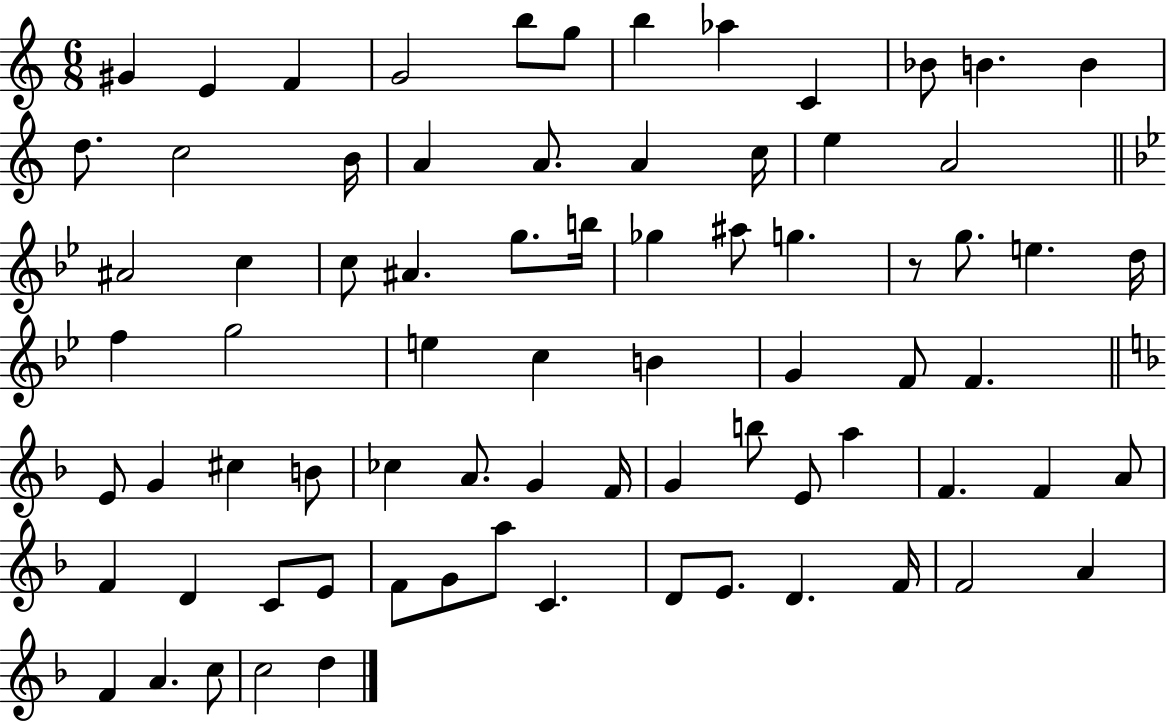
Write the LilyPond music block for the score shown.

{
  \clef treble
  \numericTimeSignature
  \time 6/8
  \key c \major
  gis'4 e'4 f'4 | g'2 b''8 g''8 | b''4 aes''4 c'4 | bes'8 b'4. b'4 | \break d''8. c''2 b'16 | a'4 a'8. a'4 c''16 | e''4 a'2 | \bar "||" \break \key bes \major ais'2 c''4 | c''8 ais'4. g''8. b''16 | ges''4 ais''8 g''4. | r8 g''8. e''4. d''16 | \break f''4 g''2 | e''4 c''4 b'4 | g'4 f'8 f'4. | \bar "||" \break \key f \major e'8 g'4 cis''4 b'8 | ces''4 a'8. g'4 f'16 | g'4 b''8 e'8 a''4 | f'4. f'4 a'8 | \break f'4 d'4 c'8 e'8 | f'8 g'8 a''8 c'4. | d'8 e'8. d'4. f'16 | f'2 a'4 | \break f'4 a'4. c''8 | c''2 d''4 | \bar "|."
}